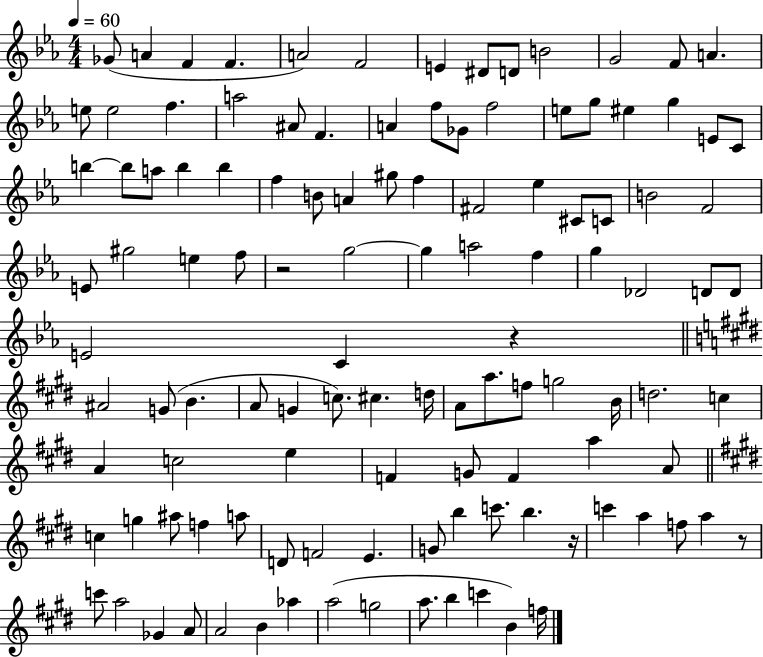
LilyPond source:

{
  \clef treble
  \numericTimeSignature
  \time 4/4
  \key ees \major
  \tempo 4 = 60
  ges'8( a'4 f'4 f'4. | a'2) f'2 | e'4 dis'8 d'8 b'2 | g'2 f'8 a'4. | \break e''8 e''2 f''4. | a''2 ais'8 f'4. | a'4 f''8 ges'8 f''2 | e''8 g''8 eis''4 g''4 e'8 c'8 | \break b''4~ b''8 a''8 b''4 b''4 | f''4 b'8 a'4 gis''8 f''4 | fis'2 ees''4 cis'8 c'8 | b'2 f'2 | \break e'8 gis''2 e''4 f''8 | r2 g''2~ | g''4 a''2 f''4 | g''4 des'2 d'8 d'8 | \break e'2 c'4 r4 | \bar "||" \break \key e \major ais'2 g'8( b'4. | a'8 g'4 c''8.) cis''4. d''16 | a'8 a''8. f''8 g''2 b'16 | d''2. c''4 | \break a'4 c''2 e''4 | f'4 g'8 f'4 a''4 a'8 | \bar "||" \break \key e \major c''4 g''4 ais''8 f''4 a''8 | d'8 f'2 e'4. | g'8 b''4 c'''8. b''4. r16 | c'''4 a''4 f''8 a''4 r8 | \break c'''8 a''2 ges'4 a'8 | a'2 b'4 aes''4 | a''2( g''2 | a''8. b''4 c'''4 b'4) f''16 | \break \bar "|."
}